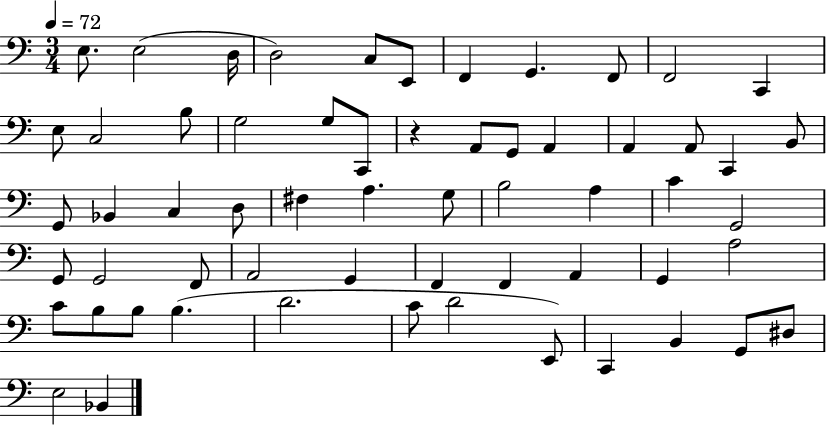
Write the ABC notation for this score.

X:1
T:
M:3/4
L:1/8
Q:1/4=72
K:C clef=bass
E,3/2 (E,4 D,/2 | D,4) C, E,, | F,,2 G,,3 F,, | F,,4 C,,2 |
E, C,4 B, | G,4 G, C,, | z2 A,, G,, A,,2 | A,,2 A,, C,,2 B,, |
G,, _B,,2 C,2 D, | ^F,2 A,3 G, | B,4 A,2 | C2 G,,4 |
G,, G,,4 F,, | A,,4 G,,2 | F,,2 F,,2 A,,2 | G,,2 A,4 |
C B, B, (B,3 | D6 | C D4 E,,) | C,,2 B,,2 G,, ^D, |
E,4 _B,,2 |]